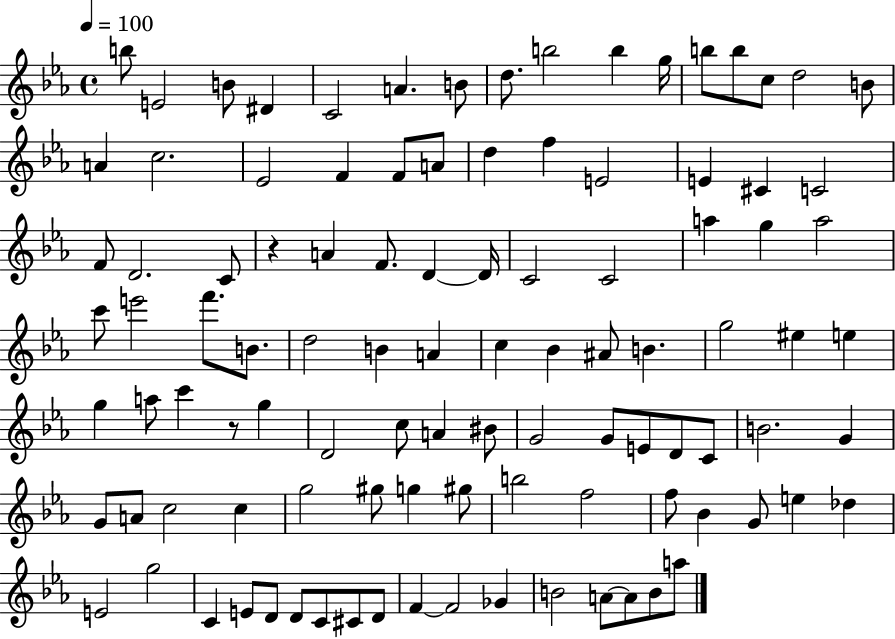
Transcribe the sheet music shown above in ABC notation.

X:1
T:
M:C
L:1/8
Q:1/4=100
K:Eb
=b =E4 =B ^D2 | C4 =A3 =B | d3/2 =b4 =b2 g/2 | =b =b c d4 =B |
=A2 c6 | E4 F2 F =A | d2 f2 =E4 | =E2 ^C2 =C4 |
F D6 C | z2 =A2 F3/2 D2- D/2 | C4 C4 | =a2 g2 =a4 |
c' =e'4 f'3/2 =B3/2 | d4 =B2 =A2 | c2 B2 ^A =B3 | g4 ^e2 =e2 |
g2 =a c'2 z g2 | D4 c =A2 ^B | G4 G =E D C | =B6 G2 |
G =A c4 c2 | g4 ^g =g2 ^g | =b4 f4 | f B2 G =e2 _d2 |
=E4 g4 | C2 =E D D C ^C D | F2- F4 _G2 | =B4 =A- =A =B =a |]